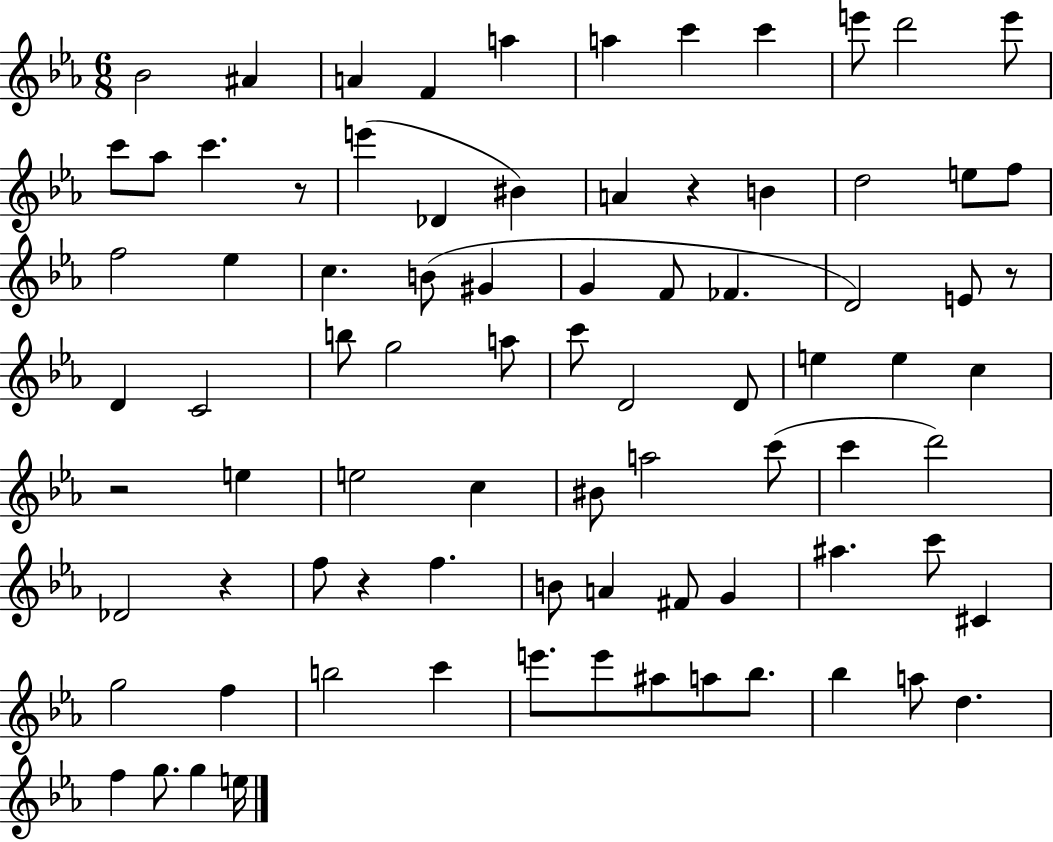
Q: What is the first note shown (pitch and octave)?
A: Bb4